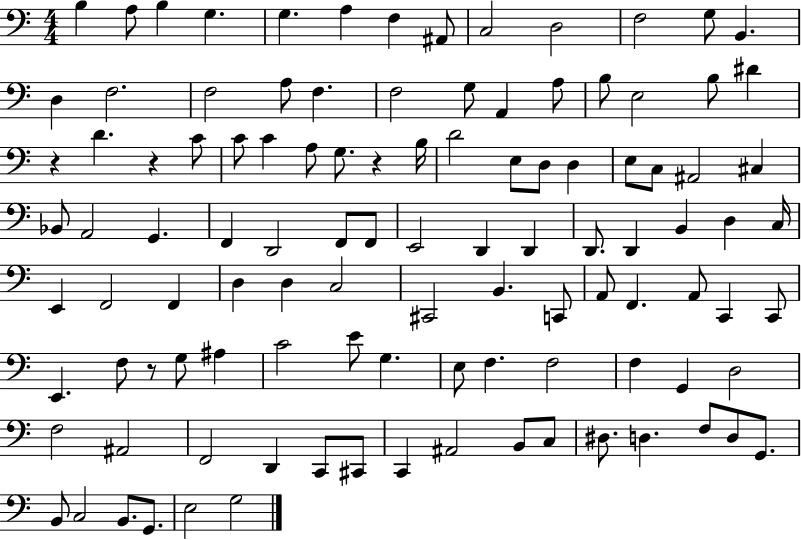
{
  \clef bass
  \numericTimeSignature
  \time 4/4
  \key c \major
  b4 a8 b4 g4. | g4. a4 f4 ais,8 | c2 d2 | f2 g8 b,4. | \break d4 f2. | f2 a8 f4. | f2 g8 a,4 a8 | b8 e2 b8 dis'4 | \break r4 d'4. r4 c'8 | c'8 c'4 a8 g8. r4 b16 | d'2 e8 d8 d4 | e8 c8 ais,2 cis4 | \break bes,8 a,2 g,4. | f,4 d,2 f,8 f,8 | e,2 d,4 d,4 | d,8. d,4 b,4 d4 c16 | \break e,4 f,2 f,4 | d4 d4 c2 | cis,2 b,4. c,8 | a,8 f,4. a,8 c,4 c,8 | \break e,4. f8 r8 g8 ais4 | c'2 e'8 g4. | e8 f4. f2 | f4 g,4 d2 | \break f2 ais,2 | f,2 d,4 c,8 cis,8 | c,4 ais,2 b,8 c8 | dis8. d4. f8 d8 g,8. | \break b,8 c2 b,8. g,8. | e2 g2 | \bar "|."
}